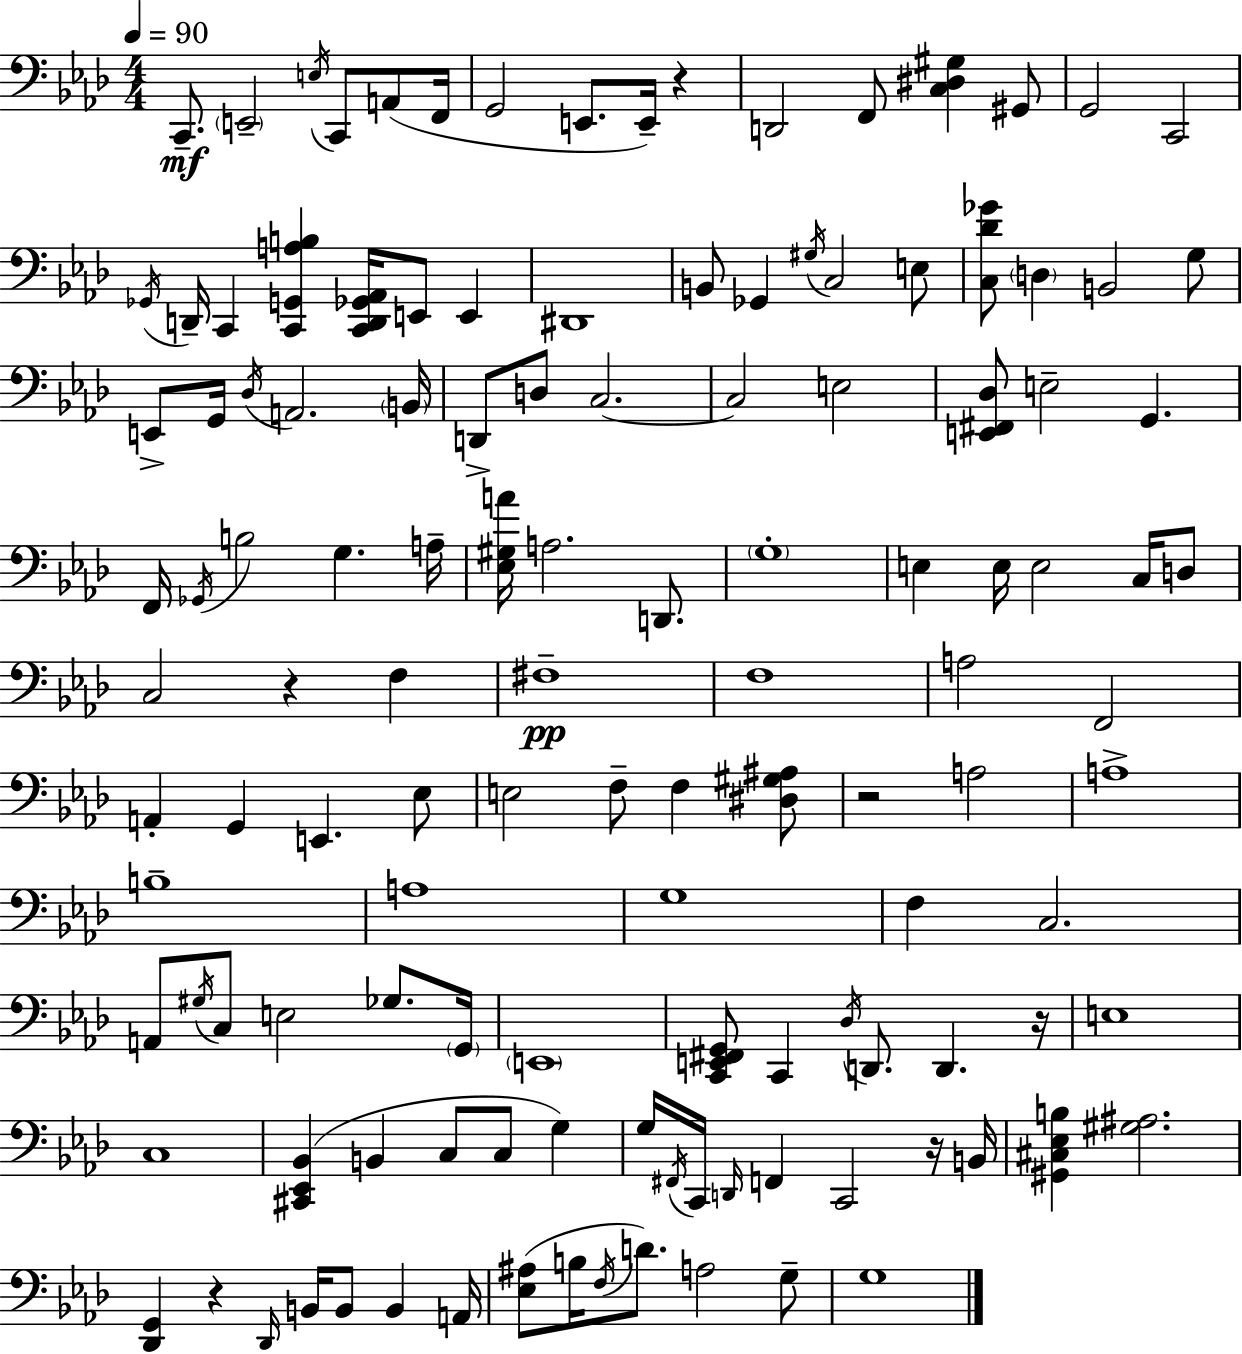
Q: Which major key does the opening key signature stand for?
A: Ab major